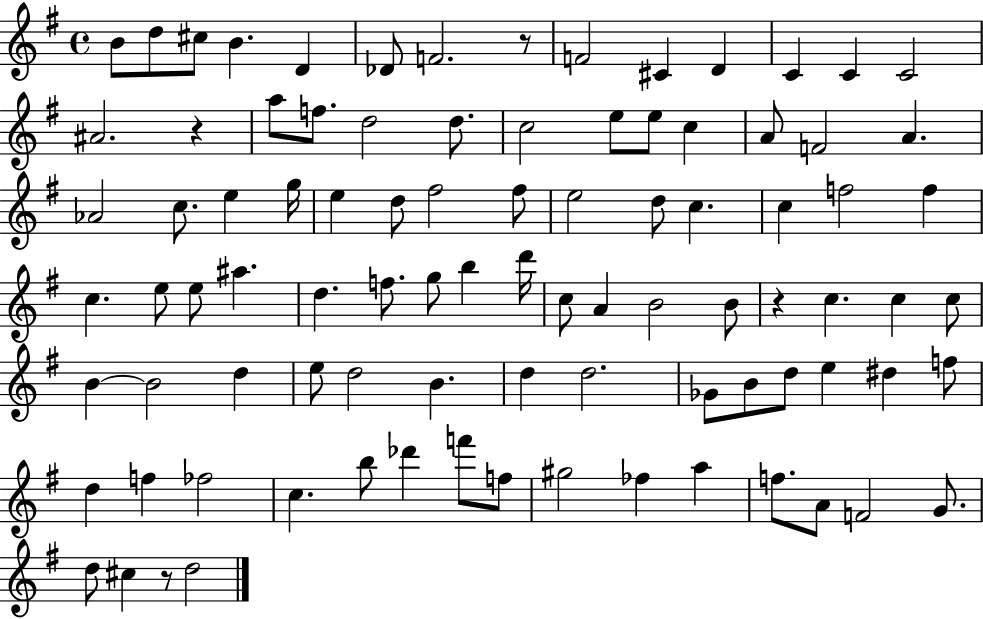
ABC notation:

X:1
T:
M:C
L:1/8
K:G
B d ^c B3 D2 | _D =F6 z | =F4 ^C2 D2 | C2 C2 C4 |
^A6 z2 | a =f3/2 d4 d3/2 | c4 e e c2 | A =F4 A3 |
_A4 c3/2 e2 g/2 | e2 d f4 f | e4 d c3 | c2 =f4 =f2 |
c3 e e ^a3 | d3 =f3/2 g b2 d'/2 | c A2 B4 B | z2 c3 c2 c |
B2- B4 d2 | e d4 B3 | d2 d6 | _G B d e2 ^d2 =f |
d2 =f2 _f4 | c3 b _d'2 =f' =f | ^g4 _f2 a2 | =f3/2 A =F4 G3/2 |
d ^c2 z d4 |]